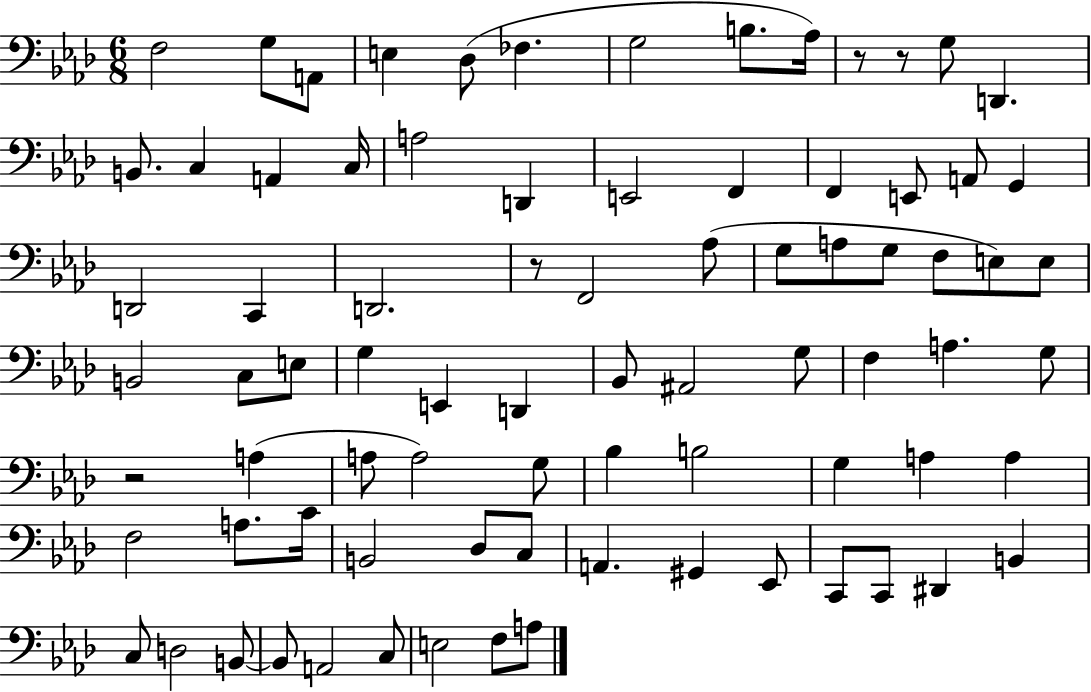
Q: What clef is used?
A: bass